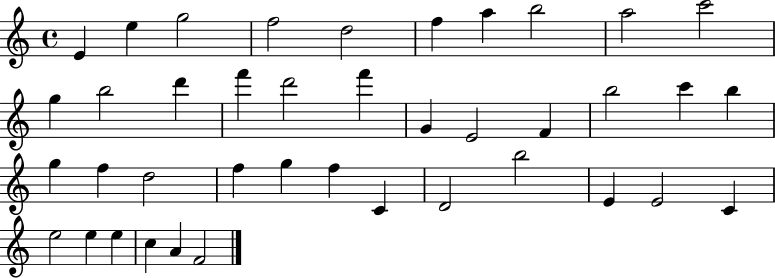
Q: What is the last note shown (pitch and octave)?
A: F4